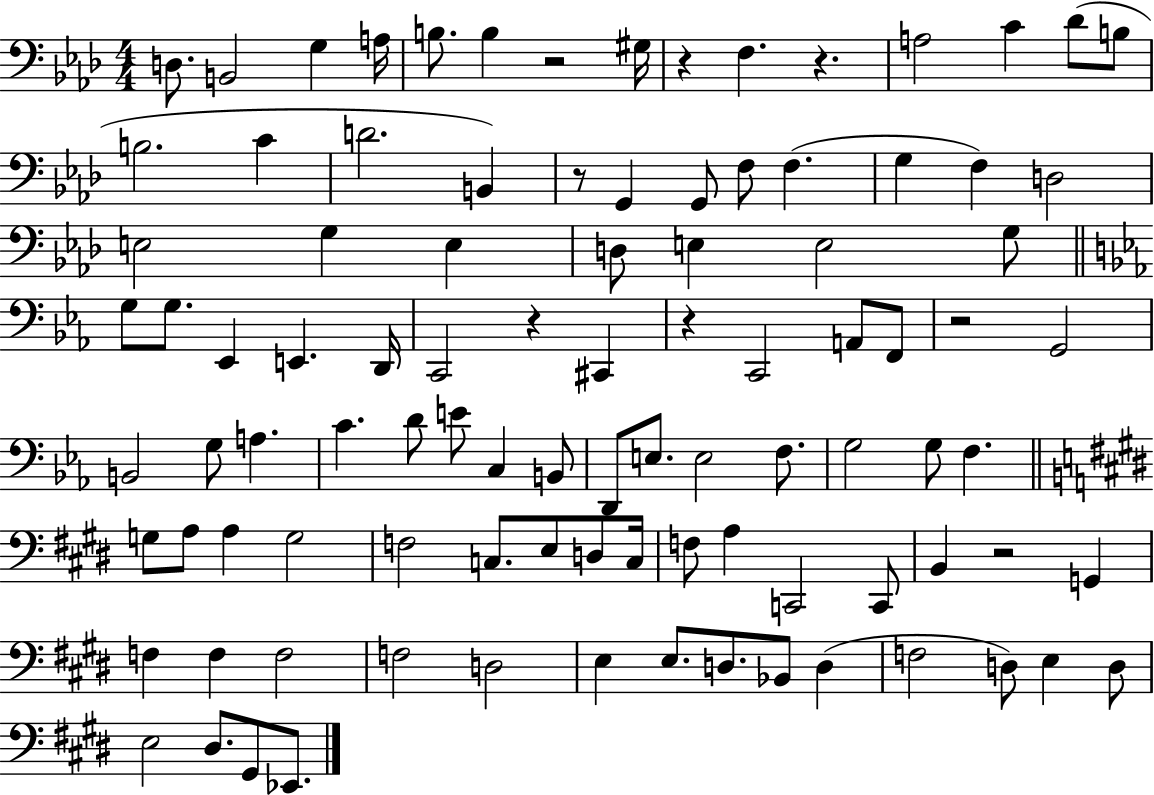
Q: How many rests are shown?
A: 8